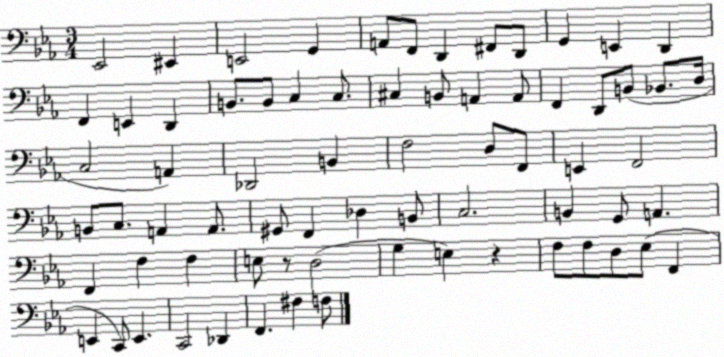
X:1
T:
M:3/4
L:1/8
K:Eb clef=bass
E,,4 ^E,,2 | =E,,4 G,,2 | =A,, F,, D,,2 ^F,, D,, | G,,2 =E,,2 D,,2 |
F,,2 =E,,2 D,,2 | =B,,3/2 =B,, C,2 C,3/2 | ^C,2 =B,, =A,,2 =A,, | F,,2 D,, (=B,, _B,,3/2 D,/2 |
C,4 =A,,2) | _D,,4 =B,,2 | F,4 D, F,, | =E,,2 F,,4 |
=B,, C,3/2 =A,,2 =A,,3/2 | ^G,, F,,2 _D,2 =B,, | C,6 | =B,,2 G,, =A,,3 |
F,,2 F,2 F,2 | =E, z (D,4 | G,2 =E,2) z2 | F, F, D, (E, F,,2 |
=E,,2 C,,) =E,,3 | C,,4 _D,,2 | F,,3 ^F,2 =F, |]